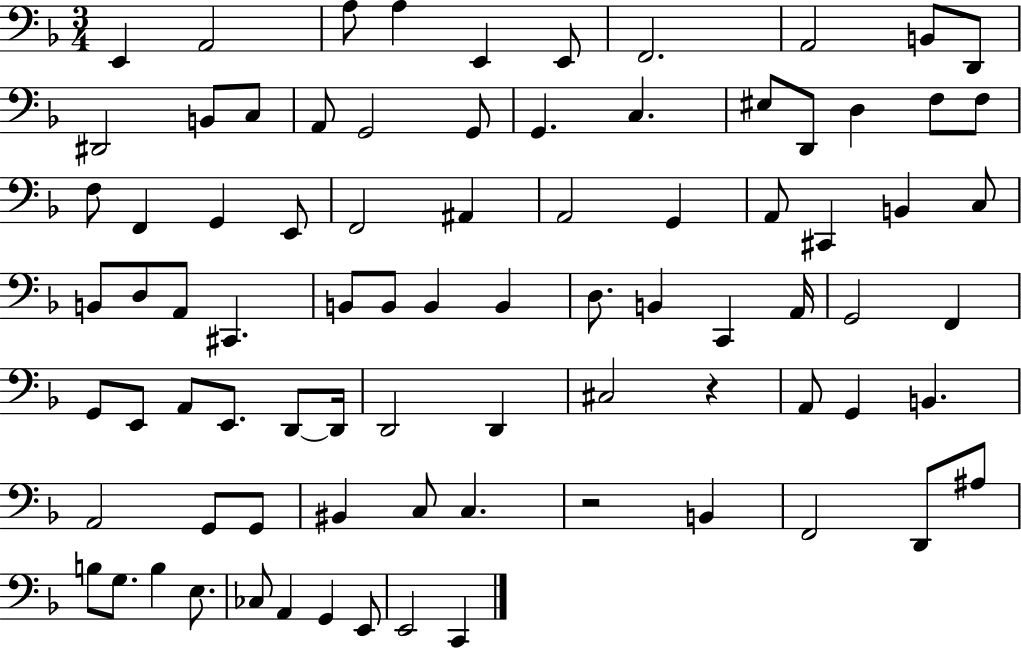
E2/q A2/h A3/e A3/q E2/q E2/e F2/h. A2/h B2/e D2/e D#2/h B2/e C3/e A2/e G2/h G2/e G2/q. C3/q. E#3/e D2/e D3/q F3/e F3/e F3/e F2/q G2/q E2/e F2/h A#2/q A2/h G2/q A2/e C#2/q B2/q C3/e B2/e D3/e A2/e C#2/q. B2/e B2/e B2/q B2/q D3/e. B2/q C2/q A2/s G2/h F2/q G2/e E2/e A2/e E2/e. D2/e D2/s D2/h D2/q C#3/h R/q A2/e G2/q B2/q. A2/h G2/e G2/e B#2/q C3/e C3/q. R/h B2/q F2/h D2/e A#3/e B3/e G3/e. B3/q E3/e. Cb3/e A2/q G2/q E2/e E2/h C2/q